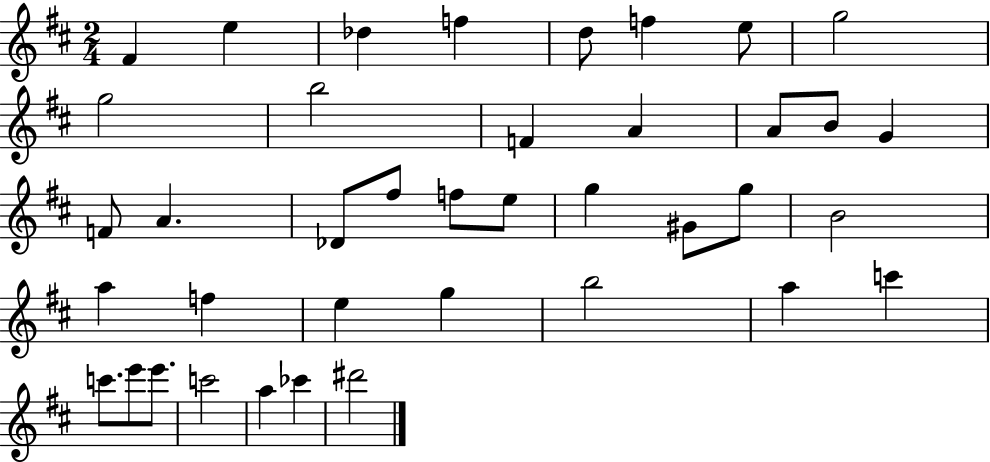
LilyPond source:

{
  \clef treble
  \numericTimeSignature
  \time 2/4
  \key d \major
  fis'4 e''4 | des''4 f''4 | d''8 f''4 e''8 | g''2 | \break g''2 | b''2 | f'4 a'4 | a'8 b'8 g'4 | \break f'8 a'4. | des'8 fis''8 f''8 e''8 | g''4 gis'8 g''8 | b'2 | \break a''4 f''4 | e''4 g''4 | b''2 | a''4 c'''4 | \break c'''8. e'''8 e'''8. | c'''2 | a''4 ces'''4 | dis'''2 | \break \bar "|."
}